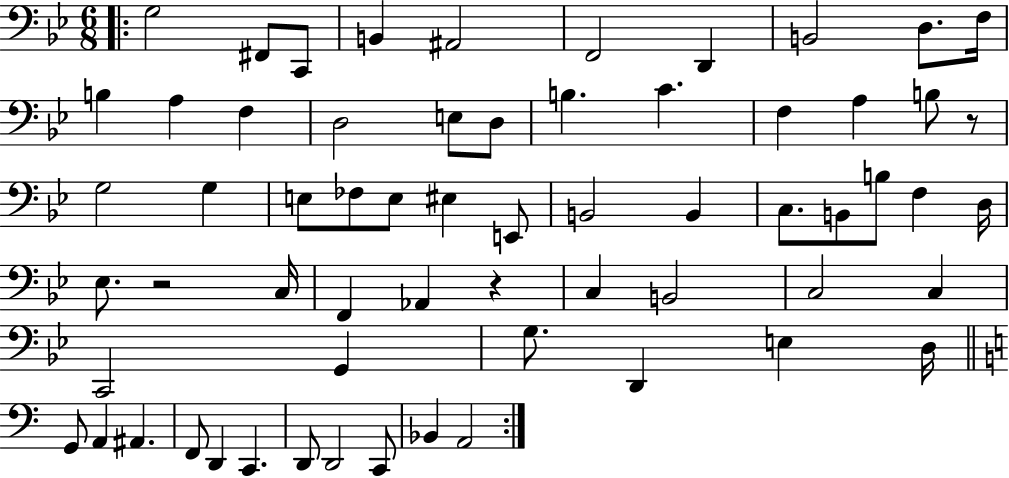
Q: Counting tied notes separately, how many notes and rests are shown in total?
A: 63